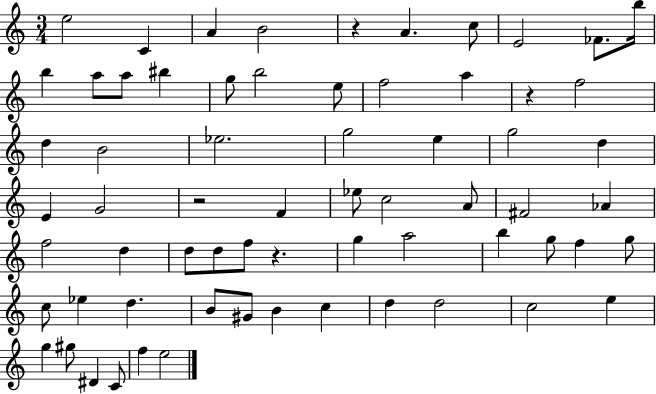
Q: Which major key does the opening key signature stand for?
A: C major